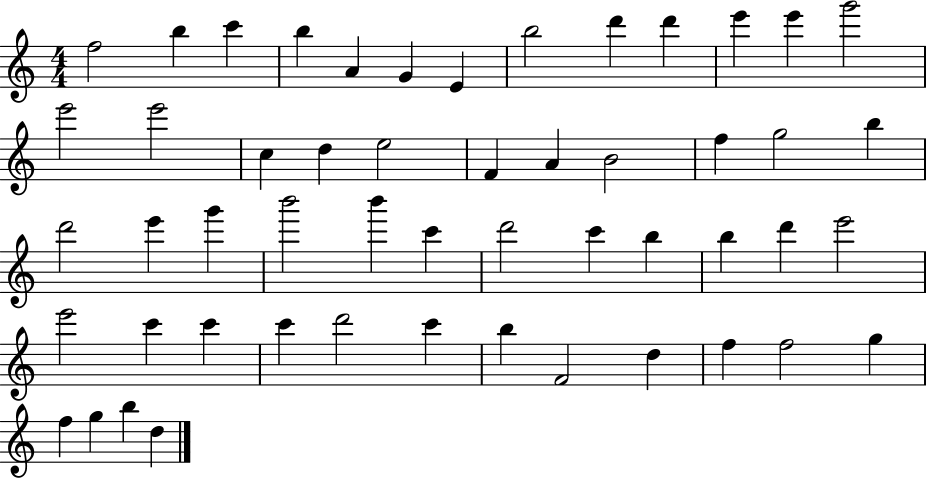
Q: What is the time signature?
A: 4/4